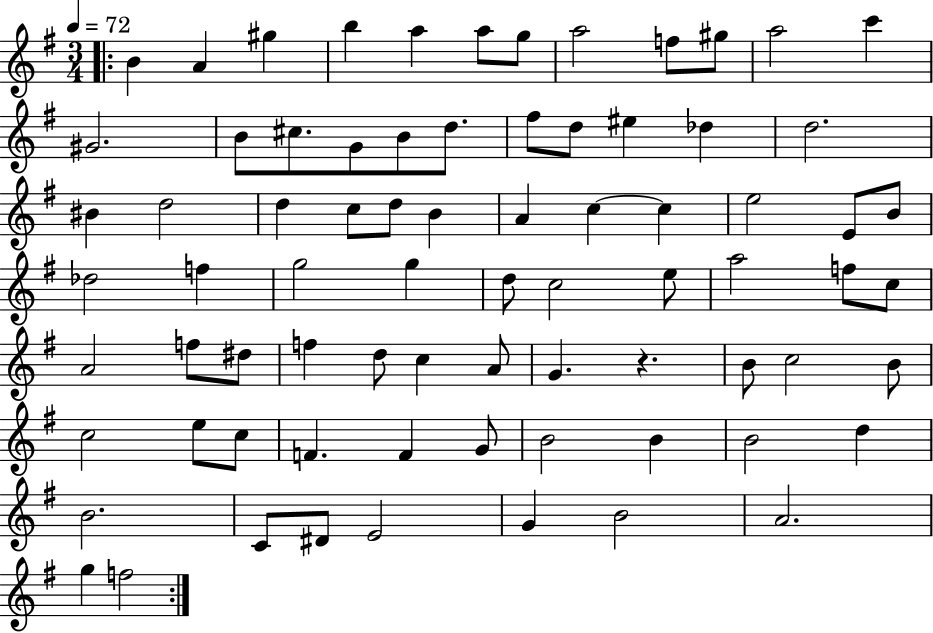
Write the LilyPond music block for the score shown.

{
  \clef treble
  \numericTimeSignature
  \time 3/4
  \key g \major
  \tempo 4 = 72
  \repeat volta 2 { \bar ".|:" b'4 a'4 gis''4 | b''4 a''4 a''8 g''8 | a''2 f''8 gis''8 | a''2 c'''4 | \break gis'2. | b'8 cis''8. g'8 b'8 d''8. | fis''8 d''8 eis''4 des''4 | d''2. | \break bis'4 d''2 | d''4 c''8 d''8 b'4 | a'4 c''4~ c''4 | e''2 e'8 b'8 | \break des''2 f''4 | g''2 g''4 | d''8 c''2 e''8 | a''2 f''8 c''8 | \break a'2 f''8 dis''8 | f''4 d''8 c''4 a'8 | g'4. r4. | b'8 c''2 b'8 | \break c''2 e''8 c''8 | f'4. f'4 g'8 | b'2 b'4 | b'2 d''4 | \break b'2. | c'8 dis'8 e'2 | g'4 b'2 | a'2. | \break g''4 f''2 | }
}